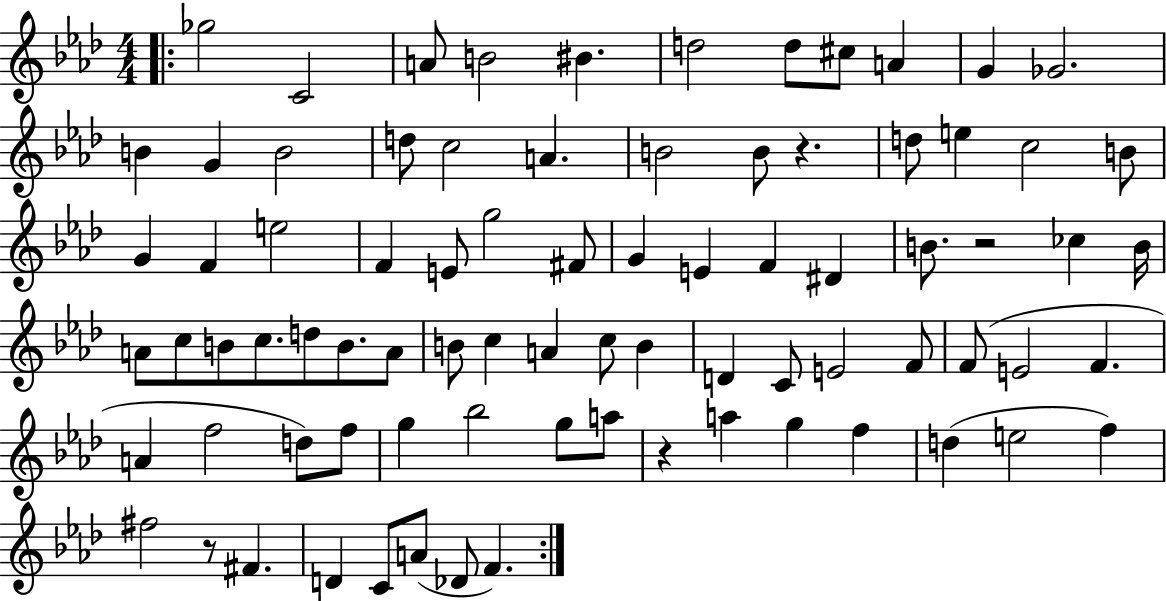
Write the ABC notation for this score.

X:1
T:
M:4/4
L:1/8
K:Ab
|: _g4 C4 | =A =B4 ^B3 | =d4 =d ^c =A2 | G2 _G6 |
=B2 G2 =B4 | =d c4 =A3 | =B4 =B z3 | =d =e2 c4 =B |
G2 F2 =e4 | F2 =E g4 ^F | G2 =E2 F2 ^D2 | =B3/2 z4 _c2 =B/2 |
=A c =B c3/2 =d =B3/2 =A | =B c2 =A2 c =B2 | =D2 C =E4 F | (F =E4 F3 |
=A2 f4 =d) f | g2 b4 g =a | z2 =a2 g2 f2 | (=d2 =e4 f2) |
^f4 z ^F3 | =D2 C (=A _D F3) :|